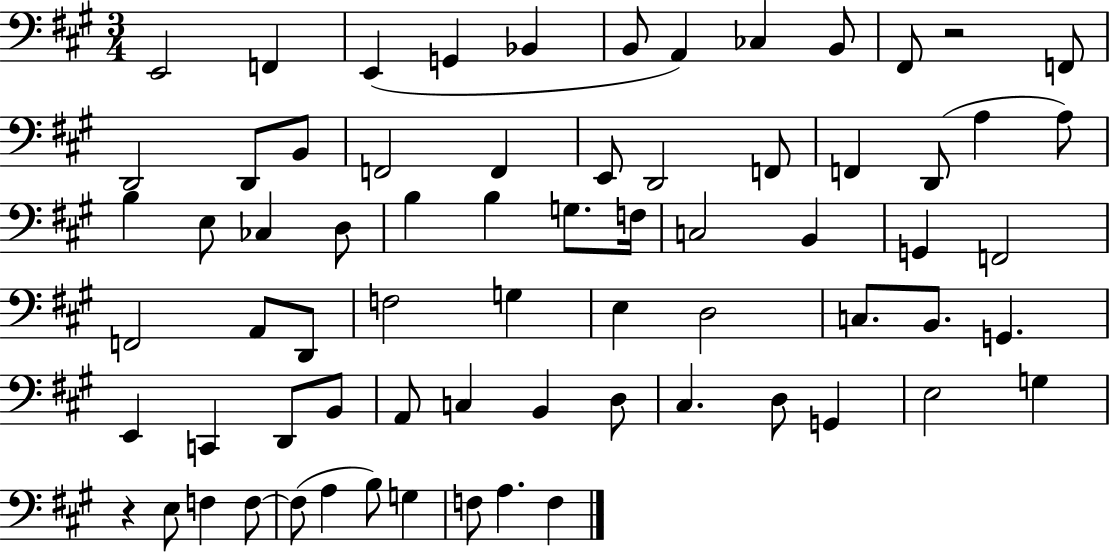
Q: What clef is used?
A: bass